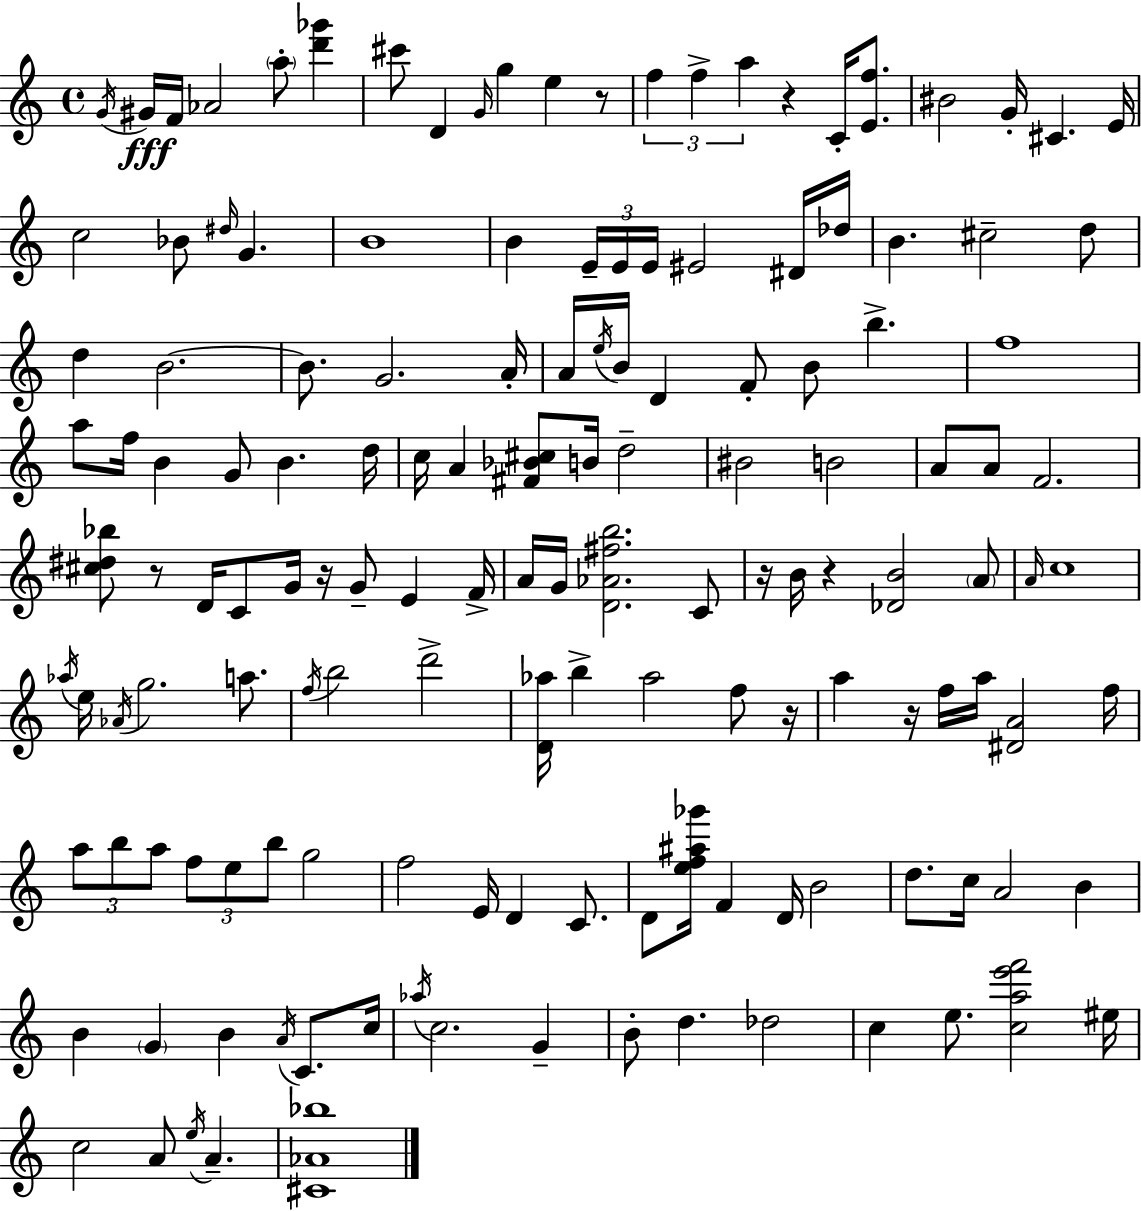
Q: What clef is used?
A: treble